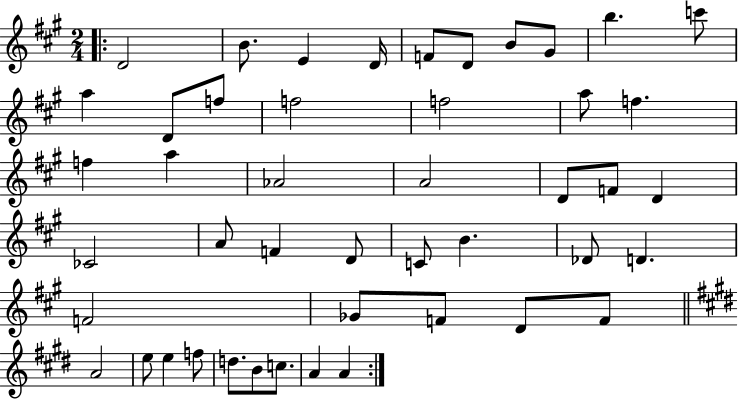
{
  \clef treble
  \numericTimeSignature
  \time 2/4
  \key a \major
  \repeat volta 2 { \bar ".|:" d'2 | b'8. e'4 d'16 | f'8 d'8 b'8 gis'8 | b''4. c'''8 | \break a''4 d'8 f''8 | f''2 | f''2 | a''8 f''4. | \break f''4 a''4 | aes'2 | a'2 | d'8 f'8 d'4 | \break ces'2 | a'8 f'4 d'8 | c'8 b'4. | des'8 d'4. | \break f'2 | ges'8 f'8 d'8 f'8 | \bar "||" \break \key e \major a'2 | e''8 e''4 f''8 | d''8. b'8 c''8. | a'4 a'4 | \break }
}